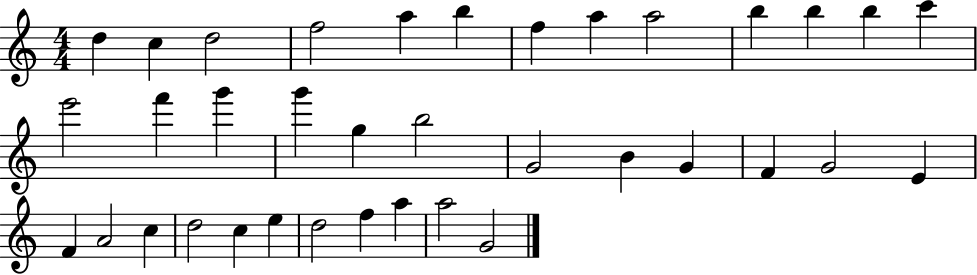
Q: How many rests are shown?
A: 0